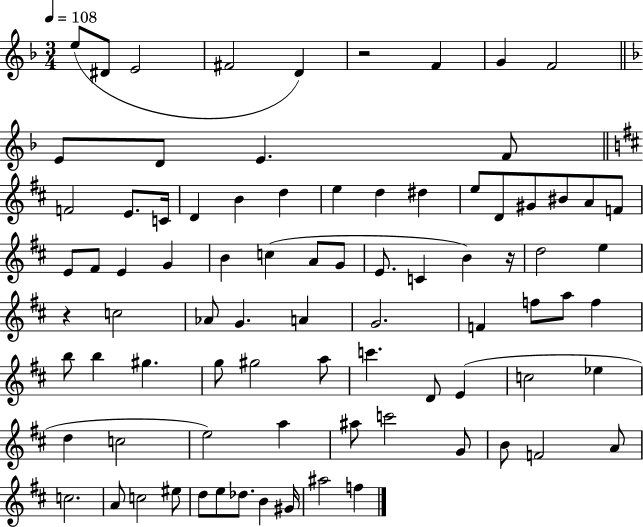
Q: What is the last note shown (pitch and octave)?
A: F5